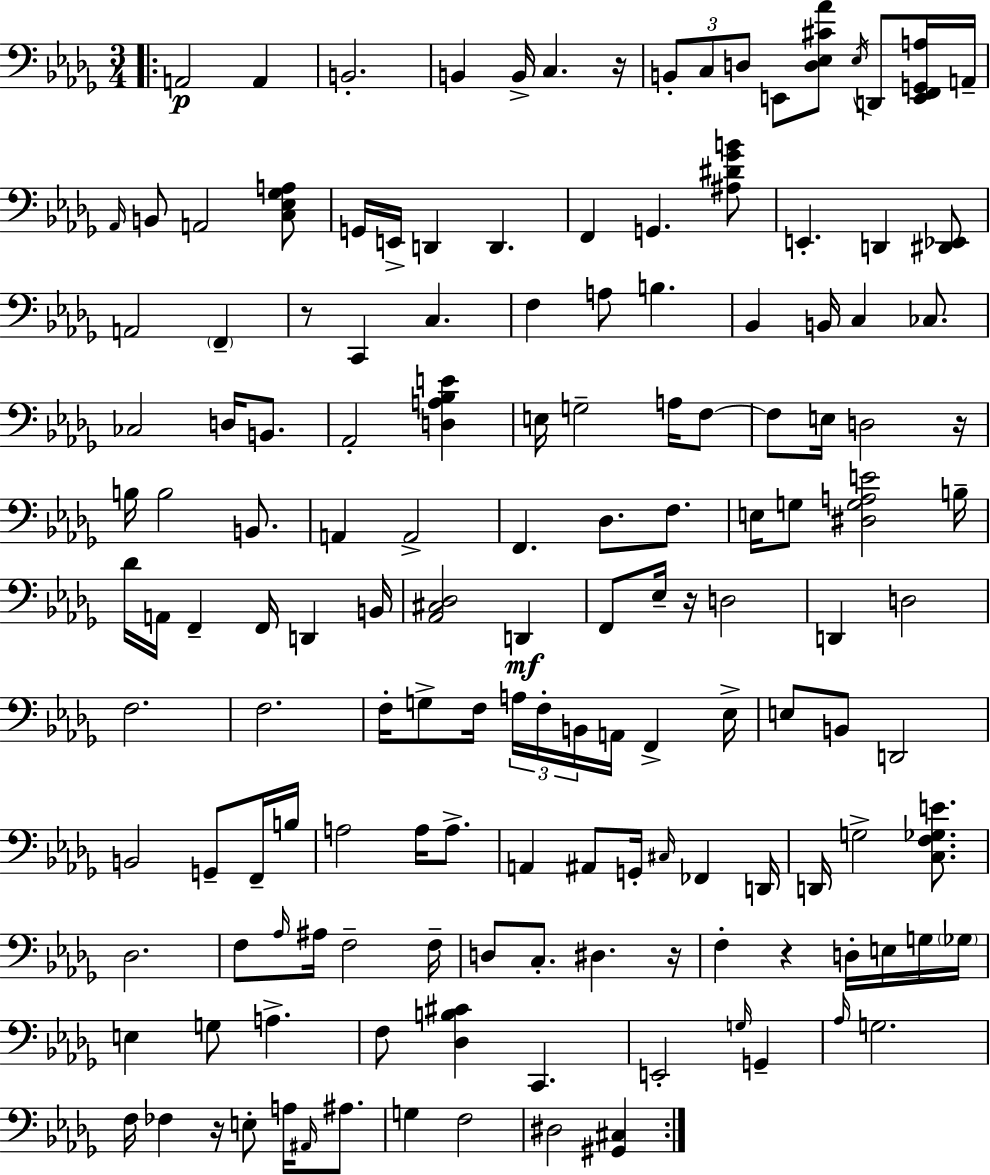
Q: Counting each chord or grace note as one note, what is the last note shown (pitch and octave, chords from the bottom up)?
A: [G#2,C#3]